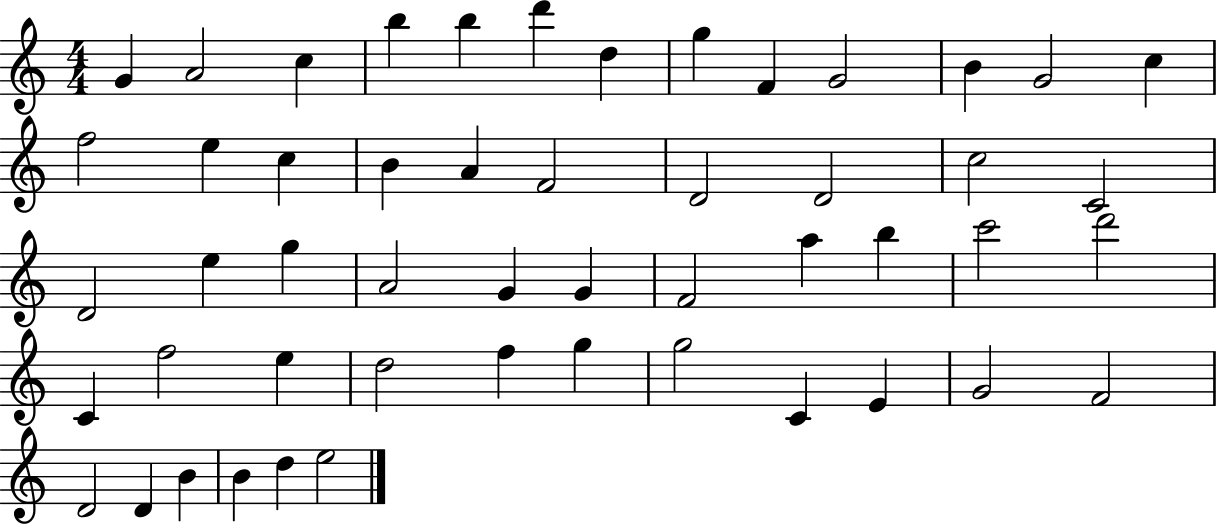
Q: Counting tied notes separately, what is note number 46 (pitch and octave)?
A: D4